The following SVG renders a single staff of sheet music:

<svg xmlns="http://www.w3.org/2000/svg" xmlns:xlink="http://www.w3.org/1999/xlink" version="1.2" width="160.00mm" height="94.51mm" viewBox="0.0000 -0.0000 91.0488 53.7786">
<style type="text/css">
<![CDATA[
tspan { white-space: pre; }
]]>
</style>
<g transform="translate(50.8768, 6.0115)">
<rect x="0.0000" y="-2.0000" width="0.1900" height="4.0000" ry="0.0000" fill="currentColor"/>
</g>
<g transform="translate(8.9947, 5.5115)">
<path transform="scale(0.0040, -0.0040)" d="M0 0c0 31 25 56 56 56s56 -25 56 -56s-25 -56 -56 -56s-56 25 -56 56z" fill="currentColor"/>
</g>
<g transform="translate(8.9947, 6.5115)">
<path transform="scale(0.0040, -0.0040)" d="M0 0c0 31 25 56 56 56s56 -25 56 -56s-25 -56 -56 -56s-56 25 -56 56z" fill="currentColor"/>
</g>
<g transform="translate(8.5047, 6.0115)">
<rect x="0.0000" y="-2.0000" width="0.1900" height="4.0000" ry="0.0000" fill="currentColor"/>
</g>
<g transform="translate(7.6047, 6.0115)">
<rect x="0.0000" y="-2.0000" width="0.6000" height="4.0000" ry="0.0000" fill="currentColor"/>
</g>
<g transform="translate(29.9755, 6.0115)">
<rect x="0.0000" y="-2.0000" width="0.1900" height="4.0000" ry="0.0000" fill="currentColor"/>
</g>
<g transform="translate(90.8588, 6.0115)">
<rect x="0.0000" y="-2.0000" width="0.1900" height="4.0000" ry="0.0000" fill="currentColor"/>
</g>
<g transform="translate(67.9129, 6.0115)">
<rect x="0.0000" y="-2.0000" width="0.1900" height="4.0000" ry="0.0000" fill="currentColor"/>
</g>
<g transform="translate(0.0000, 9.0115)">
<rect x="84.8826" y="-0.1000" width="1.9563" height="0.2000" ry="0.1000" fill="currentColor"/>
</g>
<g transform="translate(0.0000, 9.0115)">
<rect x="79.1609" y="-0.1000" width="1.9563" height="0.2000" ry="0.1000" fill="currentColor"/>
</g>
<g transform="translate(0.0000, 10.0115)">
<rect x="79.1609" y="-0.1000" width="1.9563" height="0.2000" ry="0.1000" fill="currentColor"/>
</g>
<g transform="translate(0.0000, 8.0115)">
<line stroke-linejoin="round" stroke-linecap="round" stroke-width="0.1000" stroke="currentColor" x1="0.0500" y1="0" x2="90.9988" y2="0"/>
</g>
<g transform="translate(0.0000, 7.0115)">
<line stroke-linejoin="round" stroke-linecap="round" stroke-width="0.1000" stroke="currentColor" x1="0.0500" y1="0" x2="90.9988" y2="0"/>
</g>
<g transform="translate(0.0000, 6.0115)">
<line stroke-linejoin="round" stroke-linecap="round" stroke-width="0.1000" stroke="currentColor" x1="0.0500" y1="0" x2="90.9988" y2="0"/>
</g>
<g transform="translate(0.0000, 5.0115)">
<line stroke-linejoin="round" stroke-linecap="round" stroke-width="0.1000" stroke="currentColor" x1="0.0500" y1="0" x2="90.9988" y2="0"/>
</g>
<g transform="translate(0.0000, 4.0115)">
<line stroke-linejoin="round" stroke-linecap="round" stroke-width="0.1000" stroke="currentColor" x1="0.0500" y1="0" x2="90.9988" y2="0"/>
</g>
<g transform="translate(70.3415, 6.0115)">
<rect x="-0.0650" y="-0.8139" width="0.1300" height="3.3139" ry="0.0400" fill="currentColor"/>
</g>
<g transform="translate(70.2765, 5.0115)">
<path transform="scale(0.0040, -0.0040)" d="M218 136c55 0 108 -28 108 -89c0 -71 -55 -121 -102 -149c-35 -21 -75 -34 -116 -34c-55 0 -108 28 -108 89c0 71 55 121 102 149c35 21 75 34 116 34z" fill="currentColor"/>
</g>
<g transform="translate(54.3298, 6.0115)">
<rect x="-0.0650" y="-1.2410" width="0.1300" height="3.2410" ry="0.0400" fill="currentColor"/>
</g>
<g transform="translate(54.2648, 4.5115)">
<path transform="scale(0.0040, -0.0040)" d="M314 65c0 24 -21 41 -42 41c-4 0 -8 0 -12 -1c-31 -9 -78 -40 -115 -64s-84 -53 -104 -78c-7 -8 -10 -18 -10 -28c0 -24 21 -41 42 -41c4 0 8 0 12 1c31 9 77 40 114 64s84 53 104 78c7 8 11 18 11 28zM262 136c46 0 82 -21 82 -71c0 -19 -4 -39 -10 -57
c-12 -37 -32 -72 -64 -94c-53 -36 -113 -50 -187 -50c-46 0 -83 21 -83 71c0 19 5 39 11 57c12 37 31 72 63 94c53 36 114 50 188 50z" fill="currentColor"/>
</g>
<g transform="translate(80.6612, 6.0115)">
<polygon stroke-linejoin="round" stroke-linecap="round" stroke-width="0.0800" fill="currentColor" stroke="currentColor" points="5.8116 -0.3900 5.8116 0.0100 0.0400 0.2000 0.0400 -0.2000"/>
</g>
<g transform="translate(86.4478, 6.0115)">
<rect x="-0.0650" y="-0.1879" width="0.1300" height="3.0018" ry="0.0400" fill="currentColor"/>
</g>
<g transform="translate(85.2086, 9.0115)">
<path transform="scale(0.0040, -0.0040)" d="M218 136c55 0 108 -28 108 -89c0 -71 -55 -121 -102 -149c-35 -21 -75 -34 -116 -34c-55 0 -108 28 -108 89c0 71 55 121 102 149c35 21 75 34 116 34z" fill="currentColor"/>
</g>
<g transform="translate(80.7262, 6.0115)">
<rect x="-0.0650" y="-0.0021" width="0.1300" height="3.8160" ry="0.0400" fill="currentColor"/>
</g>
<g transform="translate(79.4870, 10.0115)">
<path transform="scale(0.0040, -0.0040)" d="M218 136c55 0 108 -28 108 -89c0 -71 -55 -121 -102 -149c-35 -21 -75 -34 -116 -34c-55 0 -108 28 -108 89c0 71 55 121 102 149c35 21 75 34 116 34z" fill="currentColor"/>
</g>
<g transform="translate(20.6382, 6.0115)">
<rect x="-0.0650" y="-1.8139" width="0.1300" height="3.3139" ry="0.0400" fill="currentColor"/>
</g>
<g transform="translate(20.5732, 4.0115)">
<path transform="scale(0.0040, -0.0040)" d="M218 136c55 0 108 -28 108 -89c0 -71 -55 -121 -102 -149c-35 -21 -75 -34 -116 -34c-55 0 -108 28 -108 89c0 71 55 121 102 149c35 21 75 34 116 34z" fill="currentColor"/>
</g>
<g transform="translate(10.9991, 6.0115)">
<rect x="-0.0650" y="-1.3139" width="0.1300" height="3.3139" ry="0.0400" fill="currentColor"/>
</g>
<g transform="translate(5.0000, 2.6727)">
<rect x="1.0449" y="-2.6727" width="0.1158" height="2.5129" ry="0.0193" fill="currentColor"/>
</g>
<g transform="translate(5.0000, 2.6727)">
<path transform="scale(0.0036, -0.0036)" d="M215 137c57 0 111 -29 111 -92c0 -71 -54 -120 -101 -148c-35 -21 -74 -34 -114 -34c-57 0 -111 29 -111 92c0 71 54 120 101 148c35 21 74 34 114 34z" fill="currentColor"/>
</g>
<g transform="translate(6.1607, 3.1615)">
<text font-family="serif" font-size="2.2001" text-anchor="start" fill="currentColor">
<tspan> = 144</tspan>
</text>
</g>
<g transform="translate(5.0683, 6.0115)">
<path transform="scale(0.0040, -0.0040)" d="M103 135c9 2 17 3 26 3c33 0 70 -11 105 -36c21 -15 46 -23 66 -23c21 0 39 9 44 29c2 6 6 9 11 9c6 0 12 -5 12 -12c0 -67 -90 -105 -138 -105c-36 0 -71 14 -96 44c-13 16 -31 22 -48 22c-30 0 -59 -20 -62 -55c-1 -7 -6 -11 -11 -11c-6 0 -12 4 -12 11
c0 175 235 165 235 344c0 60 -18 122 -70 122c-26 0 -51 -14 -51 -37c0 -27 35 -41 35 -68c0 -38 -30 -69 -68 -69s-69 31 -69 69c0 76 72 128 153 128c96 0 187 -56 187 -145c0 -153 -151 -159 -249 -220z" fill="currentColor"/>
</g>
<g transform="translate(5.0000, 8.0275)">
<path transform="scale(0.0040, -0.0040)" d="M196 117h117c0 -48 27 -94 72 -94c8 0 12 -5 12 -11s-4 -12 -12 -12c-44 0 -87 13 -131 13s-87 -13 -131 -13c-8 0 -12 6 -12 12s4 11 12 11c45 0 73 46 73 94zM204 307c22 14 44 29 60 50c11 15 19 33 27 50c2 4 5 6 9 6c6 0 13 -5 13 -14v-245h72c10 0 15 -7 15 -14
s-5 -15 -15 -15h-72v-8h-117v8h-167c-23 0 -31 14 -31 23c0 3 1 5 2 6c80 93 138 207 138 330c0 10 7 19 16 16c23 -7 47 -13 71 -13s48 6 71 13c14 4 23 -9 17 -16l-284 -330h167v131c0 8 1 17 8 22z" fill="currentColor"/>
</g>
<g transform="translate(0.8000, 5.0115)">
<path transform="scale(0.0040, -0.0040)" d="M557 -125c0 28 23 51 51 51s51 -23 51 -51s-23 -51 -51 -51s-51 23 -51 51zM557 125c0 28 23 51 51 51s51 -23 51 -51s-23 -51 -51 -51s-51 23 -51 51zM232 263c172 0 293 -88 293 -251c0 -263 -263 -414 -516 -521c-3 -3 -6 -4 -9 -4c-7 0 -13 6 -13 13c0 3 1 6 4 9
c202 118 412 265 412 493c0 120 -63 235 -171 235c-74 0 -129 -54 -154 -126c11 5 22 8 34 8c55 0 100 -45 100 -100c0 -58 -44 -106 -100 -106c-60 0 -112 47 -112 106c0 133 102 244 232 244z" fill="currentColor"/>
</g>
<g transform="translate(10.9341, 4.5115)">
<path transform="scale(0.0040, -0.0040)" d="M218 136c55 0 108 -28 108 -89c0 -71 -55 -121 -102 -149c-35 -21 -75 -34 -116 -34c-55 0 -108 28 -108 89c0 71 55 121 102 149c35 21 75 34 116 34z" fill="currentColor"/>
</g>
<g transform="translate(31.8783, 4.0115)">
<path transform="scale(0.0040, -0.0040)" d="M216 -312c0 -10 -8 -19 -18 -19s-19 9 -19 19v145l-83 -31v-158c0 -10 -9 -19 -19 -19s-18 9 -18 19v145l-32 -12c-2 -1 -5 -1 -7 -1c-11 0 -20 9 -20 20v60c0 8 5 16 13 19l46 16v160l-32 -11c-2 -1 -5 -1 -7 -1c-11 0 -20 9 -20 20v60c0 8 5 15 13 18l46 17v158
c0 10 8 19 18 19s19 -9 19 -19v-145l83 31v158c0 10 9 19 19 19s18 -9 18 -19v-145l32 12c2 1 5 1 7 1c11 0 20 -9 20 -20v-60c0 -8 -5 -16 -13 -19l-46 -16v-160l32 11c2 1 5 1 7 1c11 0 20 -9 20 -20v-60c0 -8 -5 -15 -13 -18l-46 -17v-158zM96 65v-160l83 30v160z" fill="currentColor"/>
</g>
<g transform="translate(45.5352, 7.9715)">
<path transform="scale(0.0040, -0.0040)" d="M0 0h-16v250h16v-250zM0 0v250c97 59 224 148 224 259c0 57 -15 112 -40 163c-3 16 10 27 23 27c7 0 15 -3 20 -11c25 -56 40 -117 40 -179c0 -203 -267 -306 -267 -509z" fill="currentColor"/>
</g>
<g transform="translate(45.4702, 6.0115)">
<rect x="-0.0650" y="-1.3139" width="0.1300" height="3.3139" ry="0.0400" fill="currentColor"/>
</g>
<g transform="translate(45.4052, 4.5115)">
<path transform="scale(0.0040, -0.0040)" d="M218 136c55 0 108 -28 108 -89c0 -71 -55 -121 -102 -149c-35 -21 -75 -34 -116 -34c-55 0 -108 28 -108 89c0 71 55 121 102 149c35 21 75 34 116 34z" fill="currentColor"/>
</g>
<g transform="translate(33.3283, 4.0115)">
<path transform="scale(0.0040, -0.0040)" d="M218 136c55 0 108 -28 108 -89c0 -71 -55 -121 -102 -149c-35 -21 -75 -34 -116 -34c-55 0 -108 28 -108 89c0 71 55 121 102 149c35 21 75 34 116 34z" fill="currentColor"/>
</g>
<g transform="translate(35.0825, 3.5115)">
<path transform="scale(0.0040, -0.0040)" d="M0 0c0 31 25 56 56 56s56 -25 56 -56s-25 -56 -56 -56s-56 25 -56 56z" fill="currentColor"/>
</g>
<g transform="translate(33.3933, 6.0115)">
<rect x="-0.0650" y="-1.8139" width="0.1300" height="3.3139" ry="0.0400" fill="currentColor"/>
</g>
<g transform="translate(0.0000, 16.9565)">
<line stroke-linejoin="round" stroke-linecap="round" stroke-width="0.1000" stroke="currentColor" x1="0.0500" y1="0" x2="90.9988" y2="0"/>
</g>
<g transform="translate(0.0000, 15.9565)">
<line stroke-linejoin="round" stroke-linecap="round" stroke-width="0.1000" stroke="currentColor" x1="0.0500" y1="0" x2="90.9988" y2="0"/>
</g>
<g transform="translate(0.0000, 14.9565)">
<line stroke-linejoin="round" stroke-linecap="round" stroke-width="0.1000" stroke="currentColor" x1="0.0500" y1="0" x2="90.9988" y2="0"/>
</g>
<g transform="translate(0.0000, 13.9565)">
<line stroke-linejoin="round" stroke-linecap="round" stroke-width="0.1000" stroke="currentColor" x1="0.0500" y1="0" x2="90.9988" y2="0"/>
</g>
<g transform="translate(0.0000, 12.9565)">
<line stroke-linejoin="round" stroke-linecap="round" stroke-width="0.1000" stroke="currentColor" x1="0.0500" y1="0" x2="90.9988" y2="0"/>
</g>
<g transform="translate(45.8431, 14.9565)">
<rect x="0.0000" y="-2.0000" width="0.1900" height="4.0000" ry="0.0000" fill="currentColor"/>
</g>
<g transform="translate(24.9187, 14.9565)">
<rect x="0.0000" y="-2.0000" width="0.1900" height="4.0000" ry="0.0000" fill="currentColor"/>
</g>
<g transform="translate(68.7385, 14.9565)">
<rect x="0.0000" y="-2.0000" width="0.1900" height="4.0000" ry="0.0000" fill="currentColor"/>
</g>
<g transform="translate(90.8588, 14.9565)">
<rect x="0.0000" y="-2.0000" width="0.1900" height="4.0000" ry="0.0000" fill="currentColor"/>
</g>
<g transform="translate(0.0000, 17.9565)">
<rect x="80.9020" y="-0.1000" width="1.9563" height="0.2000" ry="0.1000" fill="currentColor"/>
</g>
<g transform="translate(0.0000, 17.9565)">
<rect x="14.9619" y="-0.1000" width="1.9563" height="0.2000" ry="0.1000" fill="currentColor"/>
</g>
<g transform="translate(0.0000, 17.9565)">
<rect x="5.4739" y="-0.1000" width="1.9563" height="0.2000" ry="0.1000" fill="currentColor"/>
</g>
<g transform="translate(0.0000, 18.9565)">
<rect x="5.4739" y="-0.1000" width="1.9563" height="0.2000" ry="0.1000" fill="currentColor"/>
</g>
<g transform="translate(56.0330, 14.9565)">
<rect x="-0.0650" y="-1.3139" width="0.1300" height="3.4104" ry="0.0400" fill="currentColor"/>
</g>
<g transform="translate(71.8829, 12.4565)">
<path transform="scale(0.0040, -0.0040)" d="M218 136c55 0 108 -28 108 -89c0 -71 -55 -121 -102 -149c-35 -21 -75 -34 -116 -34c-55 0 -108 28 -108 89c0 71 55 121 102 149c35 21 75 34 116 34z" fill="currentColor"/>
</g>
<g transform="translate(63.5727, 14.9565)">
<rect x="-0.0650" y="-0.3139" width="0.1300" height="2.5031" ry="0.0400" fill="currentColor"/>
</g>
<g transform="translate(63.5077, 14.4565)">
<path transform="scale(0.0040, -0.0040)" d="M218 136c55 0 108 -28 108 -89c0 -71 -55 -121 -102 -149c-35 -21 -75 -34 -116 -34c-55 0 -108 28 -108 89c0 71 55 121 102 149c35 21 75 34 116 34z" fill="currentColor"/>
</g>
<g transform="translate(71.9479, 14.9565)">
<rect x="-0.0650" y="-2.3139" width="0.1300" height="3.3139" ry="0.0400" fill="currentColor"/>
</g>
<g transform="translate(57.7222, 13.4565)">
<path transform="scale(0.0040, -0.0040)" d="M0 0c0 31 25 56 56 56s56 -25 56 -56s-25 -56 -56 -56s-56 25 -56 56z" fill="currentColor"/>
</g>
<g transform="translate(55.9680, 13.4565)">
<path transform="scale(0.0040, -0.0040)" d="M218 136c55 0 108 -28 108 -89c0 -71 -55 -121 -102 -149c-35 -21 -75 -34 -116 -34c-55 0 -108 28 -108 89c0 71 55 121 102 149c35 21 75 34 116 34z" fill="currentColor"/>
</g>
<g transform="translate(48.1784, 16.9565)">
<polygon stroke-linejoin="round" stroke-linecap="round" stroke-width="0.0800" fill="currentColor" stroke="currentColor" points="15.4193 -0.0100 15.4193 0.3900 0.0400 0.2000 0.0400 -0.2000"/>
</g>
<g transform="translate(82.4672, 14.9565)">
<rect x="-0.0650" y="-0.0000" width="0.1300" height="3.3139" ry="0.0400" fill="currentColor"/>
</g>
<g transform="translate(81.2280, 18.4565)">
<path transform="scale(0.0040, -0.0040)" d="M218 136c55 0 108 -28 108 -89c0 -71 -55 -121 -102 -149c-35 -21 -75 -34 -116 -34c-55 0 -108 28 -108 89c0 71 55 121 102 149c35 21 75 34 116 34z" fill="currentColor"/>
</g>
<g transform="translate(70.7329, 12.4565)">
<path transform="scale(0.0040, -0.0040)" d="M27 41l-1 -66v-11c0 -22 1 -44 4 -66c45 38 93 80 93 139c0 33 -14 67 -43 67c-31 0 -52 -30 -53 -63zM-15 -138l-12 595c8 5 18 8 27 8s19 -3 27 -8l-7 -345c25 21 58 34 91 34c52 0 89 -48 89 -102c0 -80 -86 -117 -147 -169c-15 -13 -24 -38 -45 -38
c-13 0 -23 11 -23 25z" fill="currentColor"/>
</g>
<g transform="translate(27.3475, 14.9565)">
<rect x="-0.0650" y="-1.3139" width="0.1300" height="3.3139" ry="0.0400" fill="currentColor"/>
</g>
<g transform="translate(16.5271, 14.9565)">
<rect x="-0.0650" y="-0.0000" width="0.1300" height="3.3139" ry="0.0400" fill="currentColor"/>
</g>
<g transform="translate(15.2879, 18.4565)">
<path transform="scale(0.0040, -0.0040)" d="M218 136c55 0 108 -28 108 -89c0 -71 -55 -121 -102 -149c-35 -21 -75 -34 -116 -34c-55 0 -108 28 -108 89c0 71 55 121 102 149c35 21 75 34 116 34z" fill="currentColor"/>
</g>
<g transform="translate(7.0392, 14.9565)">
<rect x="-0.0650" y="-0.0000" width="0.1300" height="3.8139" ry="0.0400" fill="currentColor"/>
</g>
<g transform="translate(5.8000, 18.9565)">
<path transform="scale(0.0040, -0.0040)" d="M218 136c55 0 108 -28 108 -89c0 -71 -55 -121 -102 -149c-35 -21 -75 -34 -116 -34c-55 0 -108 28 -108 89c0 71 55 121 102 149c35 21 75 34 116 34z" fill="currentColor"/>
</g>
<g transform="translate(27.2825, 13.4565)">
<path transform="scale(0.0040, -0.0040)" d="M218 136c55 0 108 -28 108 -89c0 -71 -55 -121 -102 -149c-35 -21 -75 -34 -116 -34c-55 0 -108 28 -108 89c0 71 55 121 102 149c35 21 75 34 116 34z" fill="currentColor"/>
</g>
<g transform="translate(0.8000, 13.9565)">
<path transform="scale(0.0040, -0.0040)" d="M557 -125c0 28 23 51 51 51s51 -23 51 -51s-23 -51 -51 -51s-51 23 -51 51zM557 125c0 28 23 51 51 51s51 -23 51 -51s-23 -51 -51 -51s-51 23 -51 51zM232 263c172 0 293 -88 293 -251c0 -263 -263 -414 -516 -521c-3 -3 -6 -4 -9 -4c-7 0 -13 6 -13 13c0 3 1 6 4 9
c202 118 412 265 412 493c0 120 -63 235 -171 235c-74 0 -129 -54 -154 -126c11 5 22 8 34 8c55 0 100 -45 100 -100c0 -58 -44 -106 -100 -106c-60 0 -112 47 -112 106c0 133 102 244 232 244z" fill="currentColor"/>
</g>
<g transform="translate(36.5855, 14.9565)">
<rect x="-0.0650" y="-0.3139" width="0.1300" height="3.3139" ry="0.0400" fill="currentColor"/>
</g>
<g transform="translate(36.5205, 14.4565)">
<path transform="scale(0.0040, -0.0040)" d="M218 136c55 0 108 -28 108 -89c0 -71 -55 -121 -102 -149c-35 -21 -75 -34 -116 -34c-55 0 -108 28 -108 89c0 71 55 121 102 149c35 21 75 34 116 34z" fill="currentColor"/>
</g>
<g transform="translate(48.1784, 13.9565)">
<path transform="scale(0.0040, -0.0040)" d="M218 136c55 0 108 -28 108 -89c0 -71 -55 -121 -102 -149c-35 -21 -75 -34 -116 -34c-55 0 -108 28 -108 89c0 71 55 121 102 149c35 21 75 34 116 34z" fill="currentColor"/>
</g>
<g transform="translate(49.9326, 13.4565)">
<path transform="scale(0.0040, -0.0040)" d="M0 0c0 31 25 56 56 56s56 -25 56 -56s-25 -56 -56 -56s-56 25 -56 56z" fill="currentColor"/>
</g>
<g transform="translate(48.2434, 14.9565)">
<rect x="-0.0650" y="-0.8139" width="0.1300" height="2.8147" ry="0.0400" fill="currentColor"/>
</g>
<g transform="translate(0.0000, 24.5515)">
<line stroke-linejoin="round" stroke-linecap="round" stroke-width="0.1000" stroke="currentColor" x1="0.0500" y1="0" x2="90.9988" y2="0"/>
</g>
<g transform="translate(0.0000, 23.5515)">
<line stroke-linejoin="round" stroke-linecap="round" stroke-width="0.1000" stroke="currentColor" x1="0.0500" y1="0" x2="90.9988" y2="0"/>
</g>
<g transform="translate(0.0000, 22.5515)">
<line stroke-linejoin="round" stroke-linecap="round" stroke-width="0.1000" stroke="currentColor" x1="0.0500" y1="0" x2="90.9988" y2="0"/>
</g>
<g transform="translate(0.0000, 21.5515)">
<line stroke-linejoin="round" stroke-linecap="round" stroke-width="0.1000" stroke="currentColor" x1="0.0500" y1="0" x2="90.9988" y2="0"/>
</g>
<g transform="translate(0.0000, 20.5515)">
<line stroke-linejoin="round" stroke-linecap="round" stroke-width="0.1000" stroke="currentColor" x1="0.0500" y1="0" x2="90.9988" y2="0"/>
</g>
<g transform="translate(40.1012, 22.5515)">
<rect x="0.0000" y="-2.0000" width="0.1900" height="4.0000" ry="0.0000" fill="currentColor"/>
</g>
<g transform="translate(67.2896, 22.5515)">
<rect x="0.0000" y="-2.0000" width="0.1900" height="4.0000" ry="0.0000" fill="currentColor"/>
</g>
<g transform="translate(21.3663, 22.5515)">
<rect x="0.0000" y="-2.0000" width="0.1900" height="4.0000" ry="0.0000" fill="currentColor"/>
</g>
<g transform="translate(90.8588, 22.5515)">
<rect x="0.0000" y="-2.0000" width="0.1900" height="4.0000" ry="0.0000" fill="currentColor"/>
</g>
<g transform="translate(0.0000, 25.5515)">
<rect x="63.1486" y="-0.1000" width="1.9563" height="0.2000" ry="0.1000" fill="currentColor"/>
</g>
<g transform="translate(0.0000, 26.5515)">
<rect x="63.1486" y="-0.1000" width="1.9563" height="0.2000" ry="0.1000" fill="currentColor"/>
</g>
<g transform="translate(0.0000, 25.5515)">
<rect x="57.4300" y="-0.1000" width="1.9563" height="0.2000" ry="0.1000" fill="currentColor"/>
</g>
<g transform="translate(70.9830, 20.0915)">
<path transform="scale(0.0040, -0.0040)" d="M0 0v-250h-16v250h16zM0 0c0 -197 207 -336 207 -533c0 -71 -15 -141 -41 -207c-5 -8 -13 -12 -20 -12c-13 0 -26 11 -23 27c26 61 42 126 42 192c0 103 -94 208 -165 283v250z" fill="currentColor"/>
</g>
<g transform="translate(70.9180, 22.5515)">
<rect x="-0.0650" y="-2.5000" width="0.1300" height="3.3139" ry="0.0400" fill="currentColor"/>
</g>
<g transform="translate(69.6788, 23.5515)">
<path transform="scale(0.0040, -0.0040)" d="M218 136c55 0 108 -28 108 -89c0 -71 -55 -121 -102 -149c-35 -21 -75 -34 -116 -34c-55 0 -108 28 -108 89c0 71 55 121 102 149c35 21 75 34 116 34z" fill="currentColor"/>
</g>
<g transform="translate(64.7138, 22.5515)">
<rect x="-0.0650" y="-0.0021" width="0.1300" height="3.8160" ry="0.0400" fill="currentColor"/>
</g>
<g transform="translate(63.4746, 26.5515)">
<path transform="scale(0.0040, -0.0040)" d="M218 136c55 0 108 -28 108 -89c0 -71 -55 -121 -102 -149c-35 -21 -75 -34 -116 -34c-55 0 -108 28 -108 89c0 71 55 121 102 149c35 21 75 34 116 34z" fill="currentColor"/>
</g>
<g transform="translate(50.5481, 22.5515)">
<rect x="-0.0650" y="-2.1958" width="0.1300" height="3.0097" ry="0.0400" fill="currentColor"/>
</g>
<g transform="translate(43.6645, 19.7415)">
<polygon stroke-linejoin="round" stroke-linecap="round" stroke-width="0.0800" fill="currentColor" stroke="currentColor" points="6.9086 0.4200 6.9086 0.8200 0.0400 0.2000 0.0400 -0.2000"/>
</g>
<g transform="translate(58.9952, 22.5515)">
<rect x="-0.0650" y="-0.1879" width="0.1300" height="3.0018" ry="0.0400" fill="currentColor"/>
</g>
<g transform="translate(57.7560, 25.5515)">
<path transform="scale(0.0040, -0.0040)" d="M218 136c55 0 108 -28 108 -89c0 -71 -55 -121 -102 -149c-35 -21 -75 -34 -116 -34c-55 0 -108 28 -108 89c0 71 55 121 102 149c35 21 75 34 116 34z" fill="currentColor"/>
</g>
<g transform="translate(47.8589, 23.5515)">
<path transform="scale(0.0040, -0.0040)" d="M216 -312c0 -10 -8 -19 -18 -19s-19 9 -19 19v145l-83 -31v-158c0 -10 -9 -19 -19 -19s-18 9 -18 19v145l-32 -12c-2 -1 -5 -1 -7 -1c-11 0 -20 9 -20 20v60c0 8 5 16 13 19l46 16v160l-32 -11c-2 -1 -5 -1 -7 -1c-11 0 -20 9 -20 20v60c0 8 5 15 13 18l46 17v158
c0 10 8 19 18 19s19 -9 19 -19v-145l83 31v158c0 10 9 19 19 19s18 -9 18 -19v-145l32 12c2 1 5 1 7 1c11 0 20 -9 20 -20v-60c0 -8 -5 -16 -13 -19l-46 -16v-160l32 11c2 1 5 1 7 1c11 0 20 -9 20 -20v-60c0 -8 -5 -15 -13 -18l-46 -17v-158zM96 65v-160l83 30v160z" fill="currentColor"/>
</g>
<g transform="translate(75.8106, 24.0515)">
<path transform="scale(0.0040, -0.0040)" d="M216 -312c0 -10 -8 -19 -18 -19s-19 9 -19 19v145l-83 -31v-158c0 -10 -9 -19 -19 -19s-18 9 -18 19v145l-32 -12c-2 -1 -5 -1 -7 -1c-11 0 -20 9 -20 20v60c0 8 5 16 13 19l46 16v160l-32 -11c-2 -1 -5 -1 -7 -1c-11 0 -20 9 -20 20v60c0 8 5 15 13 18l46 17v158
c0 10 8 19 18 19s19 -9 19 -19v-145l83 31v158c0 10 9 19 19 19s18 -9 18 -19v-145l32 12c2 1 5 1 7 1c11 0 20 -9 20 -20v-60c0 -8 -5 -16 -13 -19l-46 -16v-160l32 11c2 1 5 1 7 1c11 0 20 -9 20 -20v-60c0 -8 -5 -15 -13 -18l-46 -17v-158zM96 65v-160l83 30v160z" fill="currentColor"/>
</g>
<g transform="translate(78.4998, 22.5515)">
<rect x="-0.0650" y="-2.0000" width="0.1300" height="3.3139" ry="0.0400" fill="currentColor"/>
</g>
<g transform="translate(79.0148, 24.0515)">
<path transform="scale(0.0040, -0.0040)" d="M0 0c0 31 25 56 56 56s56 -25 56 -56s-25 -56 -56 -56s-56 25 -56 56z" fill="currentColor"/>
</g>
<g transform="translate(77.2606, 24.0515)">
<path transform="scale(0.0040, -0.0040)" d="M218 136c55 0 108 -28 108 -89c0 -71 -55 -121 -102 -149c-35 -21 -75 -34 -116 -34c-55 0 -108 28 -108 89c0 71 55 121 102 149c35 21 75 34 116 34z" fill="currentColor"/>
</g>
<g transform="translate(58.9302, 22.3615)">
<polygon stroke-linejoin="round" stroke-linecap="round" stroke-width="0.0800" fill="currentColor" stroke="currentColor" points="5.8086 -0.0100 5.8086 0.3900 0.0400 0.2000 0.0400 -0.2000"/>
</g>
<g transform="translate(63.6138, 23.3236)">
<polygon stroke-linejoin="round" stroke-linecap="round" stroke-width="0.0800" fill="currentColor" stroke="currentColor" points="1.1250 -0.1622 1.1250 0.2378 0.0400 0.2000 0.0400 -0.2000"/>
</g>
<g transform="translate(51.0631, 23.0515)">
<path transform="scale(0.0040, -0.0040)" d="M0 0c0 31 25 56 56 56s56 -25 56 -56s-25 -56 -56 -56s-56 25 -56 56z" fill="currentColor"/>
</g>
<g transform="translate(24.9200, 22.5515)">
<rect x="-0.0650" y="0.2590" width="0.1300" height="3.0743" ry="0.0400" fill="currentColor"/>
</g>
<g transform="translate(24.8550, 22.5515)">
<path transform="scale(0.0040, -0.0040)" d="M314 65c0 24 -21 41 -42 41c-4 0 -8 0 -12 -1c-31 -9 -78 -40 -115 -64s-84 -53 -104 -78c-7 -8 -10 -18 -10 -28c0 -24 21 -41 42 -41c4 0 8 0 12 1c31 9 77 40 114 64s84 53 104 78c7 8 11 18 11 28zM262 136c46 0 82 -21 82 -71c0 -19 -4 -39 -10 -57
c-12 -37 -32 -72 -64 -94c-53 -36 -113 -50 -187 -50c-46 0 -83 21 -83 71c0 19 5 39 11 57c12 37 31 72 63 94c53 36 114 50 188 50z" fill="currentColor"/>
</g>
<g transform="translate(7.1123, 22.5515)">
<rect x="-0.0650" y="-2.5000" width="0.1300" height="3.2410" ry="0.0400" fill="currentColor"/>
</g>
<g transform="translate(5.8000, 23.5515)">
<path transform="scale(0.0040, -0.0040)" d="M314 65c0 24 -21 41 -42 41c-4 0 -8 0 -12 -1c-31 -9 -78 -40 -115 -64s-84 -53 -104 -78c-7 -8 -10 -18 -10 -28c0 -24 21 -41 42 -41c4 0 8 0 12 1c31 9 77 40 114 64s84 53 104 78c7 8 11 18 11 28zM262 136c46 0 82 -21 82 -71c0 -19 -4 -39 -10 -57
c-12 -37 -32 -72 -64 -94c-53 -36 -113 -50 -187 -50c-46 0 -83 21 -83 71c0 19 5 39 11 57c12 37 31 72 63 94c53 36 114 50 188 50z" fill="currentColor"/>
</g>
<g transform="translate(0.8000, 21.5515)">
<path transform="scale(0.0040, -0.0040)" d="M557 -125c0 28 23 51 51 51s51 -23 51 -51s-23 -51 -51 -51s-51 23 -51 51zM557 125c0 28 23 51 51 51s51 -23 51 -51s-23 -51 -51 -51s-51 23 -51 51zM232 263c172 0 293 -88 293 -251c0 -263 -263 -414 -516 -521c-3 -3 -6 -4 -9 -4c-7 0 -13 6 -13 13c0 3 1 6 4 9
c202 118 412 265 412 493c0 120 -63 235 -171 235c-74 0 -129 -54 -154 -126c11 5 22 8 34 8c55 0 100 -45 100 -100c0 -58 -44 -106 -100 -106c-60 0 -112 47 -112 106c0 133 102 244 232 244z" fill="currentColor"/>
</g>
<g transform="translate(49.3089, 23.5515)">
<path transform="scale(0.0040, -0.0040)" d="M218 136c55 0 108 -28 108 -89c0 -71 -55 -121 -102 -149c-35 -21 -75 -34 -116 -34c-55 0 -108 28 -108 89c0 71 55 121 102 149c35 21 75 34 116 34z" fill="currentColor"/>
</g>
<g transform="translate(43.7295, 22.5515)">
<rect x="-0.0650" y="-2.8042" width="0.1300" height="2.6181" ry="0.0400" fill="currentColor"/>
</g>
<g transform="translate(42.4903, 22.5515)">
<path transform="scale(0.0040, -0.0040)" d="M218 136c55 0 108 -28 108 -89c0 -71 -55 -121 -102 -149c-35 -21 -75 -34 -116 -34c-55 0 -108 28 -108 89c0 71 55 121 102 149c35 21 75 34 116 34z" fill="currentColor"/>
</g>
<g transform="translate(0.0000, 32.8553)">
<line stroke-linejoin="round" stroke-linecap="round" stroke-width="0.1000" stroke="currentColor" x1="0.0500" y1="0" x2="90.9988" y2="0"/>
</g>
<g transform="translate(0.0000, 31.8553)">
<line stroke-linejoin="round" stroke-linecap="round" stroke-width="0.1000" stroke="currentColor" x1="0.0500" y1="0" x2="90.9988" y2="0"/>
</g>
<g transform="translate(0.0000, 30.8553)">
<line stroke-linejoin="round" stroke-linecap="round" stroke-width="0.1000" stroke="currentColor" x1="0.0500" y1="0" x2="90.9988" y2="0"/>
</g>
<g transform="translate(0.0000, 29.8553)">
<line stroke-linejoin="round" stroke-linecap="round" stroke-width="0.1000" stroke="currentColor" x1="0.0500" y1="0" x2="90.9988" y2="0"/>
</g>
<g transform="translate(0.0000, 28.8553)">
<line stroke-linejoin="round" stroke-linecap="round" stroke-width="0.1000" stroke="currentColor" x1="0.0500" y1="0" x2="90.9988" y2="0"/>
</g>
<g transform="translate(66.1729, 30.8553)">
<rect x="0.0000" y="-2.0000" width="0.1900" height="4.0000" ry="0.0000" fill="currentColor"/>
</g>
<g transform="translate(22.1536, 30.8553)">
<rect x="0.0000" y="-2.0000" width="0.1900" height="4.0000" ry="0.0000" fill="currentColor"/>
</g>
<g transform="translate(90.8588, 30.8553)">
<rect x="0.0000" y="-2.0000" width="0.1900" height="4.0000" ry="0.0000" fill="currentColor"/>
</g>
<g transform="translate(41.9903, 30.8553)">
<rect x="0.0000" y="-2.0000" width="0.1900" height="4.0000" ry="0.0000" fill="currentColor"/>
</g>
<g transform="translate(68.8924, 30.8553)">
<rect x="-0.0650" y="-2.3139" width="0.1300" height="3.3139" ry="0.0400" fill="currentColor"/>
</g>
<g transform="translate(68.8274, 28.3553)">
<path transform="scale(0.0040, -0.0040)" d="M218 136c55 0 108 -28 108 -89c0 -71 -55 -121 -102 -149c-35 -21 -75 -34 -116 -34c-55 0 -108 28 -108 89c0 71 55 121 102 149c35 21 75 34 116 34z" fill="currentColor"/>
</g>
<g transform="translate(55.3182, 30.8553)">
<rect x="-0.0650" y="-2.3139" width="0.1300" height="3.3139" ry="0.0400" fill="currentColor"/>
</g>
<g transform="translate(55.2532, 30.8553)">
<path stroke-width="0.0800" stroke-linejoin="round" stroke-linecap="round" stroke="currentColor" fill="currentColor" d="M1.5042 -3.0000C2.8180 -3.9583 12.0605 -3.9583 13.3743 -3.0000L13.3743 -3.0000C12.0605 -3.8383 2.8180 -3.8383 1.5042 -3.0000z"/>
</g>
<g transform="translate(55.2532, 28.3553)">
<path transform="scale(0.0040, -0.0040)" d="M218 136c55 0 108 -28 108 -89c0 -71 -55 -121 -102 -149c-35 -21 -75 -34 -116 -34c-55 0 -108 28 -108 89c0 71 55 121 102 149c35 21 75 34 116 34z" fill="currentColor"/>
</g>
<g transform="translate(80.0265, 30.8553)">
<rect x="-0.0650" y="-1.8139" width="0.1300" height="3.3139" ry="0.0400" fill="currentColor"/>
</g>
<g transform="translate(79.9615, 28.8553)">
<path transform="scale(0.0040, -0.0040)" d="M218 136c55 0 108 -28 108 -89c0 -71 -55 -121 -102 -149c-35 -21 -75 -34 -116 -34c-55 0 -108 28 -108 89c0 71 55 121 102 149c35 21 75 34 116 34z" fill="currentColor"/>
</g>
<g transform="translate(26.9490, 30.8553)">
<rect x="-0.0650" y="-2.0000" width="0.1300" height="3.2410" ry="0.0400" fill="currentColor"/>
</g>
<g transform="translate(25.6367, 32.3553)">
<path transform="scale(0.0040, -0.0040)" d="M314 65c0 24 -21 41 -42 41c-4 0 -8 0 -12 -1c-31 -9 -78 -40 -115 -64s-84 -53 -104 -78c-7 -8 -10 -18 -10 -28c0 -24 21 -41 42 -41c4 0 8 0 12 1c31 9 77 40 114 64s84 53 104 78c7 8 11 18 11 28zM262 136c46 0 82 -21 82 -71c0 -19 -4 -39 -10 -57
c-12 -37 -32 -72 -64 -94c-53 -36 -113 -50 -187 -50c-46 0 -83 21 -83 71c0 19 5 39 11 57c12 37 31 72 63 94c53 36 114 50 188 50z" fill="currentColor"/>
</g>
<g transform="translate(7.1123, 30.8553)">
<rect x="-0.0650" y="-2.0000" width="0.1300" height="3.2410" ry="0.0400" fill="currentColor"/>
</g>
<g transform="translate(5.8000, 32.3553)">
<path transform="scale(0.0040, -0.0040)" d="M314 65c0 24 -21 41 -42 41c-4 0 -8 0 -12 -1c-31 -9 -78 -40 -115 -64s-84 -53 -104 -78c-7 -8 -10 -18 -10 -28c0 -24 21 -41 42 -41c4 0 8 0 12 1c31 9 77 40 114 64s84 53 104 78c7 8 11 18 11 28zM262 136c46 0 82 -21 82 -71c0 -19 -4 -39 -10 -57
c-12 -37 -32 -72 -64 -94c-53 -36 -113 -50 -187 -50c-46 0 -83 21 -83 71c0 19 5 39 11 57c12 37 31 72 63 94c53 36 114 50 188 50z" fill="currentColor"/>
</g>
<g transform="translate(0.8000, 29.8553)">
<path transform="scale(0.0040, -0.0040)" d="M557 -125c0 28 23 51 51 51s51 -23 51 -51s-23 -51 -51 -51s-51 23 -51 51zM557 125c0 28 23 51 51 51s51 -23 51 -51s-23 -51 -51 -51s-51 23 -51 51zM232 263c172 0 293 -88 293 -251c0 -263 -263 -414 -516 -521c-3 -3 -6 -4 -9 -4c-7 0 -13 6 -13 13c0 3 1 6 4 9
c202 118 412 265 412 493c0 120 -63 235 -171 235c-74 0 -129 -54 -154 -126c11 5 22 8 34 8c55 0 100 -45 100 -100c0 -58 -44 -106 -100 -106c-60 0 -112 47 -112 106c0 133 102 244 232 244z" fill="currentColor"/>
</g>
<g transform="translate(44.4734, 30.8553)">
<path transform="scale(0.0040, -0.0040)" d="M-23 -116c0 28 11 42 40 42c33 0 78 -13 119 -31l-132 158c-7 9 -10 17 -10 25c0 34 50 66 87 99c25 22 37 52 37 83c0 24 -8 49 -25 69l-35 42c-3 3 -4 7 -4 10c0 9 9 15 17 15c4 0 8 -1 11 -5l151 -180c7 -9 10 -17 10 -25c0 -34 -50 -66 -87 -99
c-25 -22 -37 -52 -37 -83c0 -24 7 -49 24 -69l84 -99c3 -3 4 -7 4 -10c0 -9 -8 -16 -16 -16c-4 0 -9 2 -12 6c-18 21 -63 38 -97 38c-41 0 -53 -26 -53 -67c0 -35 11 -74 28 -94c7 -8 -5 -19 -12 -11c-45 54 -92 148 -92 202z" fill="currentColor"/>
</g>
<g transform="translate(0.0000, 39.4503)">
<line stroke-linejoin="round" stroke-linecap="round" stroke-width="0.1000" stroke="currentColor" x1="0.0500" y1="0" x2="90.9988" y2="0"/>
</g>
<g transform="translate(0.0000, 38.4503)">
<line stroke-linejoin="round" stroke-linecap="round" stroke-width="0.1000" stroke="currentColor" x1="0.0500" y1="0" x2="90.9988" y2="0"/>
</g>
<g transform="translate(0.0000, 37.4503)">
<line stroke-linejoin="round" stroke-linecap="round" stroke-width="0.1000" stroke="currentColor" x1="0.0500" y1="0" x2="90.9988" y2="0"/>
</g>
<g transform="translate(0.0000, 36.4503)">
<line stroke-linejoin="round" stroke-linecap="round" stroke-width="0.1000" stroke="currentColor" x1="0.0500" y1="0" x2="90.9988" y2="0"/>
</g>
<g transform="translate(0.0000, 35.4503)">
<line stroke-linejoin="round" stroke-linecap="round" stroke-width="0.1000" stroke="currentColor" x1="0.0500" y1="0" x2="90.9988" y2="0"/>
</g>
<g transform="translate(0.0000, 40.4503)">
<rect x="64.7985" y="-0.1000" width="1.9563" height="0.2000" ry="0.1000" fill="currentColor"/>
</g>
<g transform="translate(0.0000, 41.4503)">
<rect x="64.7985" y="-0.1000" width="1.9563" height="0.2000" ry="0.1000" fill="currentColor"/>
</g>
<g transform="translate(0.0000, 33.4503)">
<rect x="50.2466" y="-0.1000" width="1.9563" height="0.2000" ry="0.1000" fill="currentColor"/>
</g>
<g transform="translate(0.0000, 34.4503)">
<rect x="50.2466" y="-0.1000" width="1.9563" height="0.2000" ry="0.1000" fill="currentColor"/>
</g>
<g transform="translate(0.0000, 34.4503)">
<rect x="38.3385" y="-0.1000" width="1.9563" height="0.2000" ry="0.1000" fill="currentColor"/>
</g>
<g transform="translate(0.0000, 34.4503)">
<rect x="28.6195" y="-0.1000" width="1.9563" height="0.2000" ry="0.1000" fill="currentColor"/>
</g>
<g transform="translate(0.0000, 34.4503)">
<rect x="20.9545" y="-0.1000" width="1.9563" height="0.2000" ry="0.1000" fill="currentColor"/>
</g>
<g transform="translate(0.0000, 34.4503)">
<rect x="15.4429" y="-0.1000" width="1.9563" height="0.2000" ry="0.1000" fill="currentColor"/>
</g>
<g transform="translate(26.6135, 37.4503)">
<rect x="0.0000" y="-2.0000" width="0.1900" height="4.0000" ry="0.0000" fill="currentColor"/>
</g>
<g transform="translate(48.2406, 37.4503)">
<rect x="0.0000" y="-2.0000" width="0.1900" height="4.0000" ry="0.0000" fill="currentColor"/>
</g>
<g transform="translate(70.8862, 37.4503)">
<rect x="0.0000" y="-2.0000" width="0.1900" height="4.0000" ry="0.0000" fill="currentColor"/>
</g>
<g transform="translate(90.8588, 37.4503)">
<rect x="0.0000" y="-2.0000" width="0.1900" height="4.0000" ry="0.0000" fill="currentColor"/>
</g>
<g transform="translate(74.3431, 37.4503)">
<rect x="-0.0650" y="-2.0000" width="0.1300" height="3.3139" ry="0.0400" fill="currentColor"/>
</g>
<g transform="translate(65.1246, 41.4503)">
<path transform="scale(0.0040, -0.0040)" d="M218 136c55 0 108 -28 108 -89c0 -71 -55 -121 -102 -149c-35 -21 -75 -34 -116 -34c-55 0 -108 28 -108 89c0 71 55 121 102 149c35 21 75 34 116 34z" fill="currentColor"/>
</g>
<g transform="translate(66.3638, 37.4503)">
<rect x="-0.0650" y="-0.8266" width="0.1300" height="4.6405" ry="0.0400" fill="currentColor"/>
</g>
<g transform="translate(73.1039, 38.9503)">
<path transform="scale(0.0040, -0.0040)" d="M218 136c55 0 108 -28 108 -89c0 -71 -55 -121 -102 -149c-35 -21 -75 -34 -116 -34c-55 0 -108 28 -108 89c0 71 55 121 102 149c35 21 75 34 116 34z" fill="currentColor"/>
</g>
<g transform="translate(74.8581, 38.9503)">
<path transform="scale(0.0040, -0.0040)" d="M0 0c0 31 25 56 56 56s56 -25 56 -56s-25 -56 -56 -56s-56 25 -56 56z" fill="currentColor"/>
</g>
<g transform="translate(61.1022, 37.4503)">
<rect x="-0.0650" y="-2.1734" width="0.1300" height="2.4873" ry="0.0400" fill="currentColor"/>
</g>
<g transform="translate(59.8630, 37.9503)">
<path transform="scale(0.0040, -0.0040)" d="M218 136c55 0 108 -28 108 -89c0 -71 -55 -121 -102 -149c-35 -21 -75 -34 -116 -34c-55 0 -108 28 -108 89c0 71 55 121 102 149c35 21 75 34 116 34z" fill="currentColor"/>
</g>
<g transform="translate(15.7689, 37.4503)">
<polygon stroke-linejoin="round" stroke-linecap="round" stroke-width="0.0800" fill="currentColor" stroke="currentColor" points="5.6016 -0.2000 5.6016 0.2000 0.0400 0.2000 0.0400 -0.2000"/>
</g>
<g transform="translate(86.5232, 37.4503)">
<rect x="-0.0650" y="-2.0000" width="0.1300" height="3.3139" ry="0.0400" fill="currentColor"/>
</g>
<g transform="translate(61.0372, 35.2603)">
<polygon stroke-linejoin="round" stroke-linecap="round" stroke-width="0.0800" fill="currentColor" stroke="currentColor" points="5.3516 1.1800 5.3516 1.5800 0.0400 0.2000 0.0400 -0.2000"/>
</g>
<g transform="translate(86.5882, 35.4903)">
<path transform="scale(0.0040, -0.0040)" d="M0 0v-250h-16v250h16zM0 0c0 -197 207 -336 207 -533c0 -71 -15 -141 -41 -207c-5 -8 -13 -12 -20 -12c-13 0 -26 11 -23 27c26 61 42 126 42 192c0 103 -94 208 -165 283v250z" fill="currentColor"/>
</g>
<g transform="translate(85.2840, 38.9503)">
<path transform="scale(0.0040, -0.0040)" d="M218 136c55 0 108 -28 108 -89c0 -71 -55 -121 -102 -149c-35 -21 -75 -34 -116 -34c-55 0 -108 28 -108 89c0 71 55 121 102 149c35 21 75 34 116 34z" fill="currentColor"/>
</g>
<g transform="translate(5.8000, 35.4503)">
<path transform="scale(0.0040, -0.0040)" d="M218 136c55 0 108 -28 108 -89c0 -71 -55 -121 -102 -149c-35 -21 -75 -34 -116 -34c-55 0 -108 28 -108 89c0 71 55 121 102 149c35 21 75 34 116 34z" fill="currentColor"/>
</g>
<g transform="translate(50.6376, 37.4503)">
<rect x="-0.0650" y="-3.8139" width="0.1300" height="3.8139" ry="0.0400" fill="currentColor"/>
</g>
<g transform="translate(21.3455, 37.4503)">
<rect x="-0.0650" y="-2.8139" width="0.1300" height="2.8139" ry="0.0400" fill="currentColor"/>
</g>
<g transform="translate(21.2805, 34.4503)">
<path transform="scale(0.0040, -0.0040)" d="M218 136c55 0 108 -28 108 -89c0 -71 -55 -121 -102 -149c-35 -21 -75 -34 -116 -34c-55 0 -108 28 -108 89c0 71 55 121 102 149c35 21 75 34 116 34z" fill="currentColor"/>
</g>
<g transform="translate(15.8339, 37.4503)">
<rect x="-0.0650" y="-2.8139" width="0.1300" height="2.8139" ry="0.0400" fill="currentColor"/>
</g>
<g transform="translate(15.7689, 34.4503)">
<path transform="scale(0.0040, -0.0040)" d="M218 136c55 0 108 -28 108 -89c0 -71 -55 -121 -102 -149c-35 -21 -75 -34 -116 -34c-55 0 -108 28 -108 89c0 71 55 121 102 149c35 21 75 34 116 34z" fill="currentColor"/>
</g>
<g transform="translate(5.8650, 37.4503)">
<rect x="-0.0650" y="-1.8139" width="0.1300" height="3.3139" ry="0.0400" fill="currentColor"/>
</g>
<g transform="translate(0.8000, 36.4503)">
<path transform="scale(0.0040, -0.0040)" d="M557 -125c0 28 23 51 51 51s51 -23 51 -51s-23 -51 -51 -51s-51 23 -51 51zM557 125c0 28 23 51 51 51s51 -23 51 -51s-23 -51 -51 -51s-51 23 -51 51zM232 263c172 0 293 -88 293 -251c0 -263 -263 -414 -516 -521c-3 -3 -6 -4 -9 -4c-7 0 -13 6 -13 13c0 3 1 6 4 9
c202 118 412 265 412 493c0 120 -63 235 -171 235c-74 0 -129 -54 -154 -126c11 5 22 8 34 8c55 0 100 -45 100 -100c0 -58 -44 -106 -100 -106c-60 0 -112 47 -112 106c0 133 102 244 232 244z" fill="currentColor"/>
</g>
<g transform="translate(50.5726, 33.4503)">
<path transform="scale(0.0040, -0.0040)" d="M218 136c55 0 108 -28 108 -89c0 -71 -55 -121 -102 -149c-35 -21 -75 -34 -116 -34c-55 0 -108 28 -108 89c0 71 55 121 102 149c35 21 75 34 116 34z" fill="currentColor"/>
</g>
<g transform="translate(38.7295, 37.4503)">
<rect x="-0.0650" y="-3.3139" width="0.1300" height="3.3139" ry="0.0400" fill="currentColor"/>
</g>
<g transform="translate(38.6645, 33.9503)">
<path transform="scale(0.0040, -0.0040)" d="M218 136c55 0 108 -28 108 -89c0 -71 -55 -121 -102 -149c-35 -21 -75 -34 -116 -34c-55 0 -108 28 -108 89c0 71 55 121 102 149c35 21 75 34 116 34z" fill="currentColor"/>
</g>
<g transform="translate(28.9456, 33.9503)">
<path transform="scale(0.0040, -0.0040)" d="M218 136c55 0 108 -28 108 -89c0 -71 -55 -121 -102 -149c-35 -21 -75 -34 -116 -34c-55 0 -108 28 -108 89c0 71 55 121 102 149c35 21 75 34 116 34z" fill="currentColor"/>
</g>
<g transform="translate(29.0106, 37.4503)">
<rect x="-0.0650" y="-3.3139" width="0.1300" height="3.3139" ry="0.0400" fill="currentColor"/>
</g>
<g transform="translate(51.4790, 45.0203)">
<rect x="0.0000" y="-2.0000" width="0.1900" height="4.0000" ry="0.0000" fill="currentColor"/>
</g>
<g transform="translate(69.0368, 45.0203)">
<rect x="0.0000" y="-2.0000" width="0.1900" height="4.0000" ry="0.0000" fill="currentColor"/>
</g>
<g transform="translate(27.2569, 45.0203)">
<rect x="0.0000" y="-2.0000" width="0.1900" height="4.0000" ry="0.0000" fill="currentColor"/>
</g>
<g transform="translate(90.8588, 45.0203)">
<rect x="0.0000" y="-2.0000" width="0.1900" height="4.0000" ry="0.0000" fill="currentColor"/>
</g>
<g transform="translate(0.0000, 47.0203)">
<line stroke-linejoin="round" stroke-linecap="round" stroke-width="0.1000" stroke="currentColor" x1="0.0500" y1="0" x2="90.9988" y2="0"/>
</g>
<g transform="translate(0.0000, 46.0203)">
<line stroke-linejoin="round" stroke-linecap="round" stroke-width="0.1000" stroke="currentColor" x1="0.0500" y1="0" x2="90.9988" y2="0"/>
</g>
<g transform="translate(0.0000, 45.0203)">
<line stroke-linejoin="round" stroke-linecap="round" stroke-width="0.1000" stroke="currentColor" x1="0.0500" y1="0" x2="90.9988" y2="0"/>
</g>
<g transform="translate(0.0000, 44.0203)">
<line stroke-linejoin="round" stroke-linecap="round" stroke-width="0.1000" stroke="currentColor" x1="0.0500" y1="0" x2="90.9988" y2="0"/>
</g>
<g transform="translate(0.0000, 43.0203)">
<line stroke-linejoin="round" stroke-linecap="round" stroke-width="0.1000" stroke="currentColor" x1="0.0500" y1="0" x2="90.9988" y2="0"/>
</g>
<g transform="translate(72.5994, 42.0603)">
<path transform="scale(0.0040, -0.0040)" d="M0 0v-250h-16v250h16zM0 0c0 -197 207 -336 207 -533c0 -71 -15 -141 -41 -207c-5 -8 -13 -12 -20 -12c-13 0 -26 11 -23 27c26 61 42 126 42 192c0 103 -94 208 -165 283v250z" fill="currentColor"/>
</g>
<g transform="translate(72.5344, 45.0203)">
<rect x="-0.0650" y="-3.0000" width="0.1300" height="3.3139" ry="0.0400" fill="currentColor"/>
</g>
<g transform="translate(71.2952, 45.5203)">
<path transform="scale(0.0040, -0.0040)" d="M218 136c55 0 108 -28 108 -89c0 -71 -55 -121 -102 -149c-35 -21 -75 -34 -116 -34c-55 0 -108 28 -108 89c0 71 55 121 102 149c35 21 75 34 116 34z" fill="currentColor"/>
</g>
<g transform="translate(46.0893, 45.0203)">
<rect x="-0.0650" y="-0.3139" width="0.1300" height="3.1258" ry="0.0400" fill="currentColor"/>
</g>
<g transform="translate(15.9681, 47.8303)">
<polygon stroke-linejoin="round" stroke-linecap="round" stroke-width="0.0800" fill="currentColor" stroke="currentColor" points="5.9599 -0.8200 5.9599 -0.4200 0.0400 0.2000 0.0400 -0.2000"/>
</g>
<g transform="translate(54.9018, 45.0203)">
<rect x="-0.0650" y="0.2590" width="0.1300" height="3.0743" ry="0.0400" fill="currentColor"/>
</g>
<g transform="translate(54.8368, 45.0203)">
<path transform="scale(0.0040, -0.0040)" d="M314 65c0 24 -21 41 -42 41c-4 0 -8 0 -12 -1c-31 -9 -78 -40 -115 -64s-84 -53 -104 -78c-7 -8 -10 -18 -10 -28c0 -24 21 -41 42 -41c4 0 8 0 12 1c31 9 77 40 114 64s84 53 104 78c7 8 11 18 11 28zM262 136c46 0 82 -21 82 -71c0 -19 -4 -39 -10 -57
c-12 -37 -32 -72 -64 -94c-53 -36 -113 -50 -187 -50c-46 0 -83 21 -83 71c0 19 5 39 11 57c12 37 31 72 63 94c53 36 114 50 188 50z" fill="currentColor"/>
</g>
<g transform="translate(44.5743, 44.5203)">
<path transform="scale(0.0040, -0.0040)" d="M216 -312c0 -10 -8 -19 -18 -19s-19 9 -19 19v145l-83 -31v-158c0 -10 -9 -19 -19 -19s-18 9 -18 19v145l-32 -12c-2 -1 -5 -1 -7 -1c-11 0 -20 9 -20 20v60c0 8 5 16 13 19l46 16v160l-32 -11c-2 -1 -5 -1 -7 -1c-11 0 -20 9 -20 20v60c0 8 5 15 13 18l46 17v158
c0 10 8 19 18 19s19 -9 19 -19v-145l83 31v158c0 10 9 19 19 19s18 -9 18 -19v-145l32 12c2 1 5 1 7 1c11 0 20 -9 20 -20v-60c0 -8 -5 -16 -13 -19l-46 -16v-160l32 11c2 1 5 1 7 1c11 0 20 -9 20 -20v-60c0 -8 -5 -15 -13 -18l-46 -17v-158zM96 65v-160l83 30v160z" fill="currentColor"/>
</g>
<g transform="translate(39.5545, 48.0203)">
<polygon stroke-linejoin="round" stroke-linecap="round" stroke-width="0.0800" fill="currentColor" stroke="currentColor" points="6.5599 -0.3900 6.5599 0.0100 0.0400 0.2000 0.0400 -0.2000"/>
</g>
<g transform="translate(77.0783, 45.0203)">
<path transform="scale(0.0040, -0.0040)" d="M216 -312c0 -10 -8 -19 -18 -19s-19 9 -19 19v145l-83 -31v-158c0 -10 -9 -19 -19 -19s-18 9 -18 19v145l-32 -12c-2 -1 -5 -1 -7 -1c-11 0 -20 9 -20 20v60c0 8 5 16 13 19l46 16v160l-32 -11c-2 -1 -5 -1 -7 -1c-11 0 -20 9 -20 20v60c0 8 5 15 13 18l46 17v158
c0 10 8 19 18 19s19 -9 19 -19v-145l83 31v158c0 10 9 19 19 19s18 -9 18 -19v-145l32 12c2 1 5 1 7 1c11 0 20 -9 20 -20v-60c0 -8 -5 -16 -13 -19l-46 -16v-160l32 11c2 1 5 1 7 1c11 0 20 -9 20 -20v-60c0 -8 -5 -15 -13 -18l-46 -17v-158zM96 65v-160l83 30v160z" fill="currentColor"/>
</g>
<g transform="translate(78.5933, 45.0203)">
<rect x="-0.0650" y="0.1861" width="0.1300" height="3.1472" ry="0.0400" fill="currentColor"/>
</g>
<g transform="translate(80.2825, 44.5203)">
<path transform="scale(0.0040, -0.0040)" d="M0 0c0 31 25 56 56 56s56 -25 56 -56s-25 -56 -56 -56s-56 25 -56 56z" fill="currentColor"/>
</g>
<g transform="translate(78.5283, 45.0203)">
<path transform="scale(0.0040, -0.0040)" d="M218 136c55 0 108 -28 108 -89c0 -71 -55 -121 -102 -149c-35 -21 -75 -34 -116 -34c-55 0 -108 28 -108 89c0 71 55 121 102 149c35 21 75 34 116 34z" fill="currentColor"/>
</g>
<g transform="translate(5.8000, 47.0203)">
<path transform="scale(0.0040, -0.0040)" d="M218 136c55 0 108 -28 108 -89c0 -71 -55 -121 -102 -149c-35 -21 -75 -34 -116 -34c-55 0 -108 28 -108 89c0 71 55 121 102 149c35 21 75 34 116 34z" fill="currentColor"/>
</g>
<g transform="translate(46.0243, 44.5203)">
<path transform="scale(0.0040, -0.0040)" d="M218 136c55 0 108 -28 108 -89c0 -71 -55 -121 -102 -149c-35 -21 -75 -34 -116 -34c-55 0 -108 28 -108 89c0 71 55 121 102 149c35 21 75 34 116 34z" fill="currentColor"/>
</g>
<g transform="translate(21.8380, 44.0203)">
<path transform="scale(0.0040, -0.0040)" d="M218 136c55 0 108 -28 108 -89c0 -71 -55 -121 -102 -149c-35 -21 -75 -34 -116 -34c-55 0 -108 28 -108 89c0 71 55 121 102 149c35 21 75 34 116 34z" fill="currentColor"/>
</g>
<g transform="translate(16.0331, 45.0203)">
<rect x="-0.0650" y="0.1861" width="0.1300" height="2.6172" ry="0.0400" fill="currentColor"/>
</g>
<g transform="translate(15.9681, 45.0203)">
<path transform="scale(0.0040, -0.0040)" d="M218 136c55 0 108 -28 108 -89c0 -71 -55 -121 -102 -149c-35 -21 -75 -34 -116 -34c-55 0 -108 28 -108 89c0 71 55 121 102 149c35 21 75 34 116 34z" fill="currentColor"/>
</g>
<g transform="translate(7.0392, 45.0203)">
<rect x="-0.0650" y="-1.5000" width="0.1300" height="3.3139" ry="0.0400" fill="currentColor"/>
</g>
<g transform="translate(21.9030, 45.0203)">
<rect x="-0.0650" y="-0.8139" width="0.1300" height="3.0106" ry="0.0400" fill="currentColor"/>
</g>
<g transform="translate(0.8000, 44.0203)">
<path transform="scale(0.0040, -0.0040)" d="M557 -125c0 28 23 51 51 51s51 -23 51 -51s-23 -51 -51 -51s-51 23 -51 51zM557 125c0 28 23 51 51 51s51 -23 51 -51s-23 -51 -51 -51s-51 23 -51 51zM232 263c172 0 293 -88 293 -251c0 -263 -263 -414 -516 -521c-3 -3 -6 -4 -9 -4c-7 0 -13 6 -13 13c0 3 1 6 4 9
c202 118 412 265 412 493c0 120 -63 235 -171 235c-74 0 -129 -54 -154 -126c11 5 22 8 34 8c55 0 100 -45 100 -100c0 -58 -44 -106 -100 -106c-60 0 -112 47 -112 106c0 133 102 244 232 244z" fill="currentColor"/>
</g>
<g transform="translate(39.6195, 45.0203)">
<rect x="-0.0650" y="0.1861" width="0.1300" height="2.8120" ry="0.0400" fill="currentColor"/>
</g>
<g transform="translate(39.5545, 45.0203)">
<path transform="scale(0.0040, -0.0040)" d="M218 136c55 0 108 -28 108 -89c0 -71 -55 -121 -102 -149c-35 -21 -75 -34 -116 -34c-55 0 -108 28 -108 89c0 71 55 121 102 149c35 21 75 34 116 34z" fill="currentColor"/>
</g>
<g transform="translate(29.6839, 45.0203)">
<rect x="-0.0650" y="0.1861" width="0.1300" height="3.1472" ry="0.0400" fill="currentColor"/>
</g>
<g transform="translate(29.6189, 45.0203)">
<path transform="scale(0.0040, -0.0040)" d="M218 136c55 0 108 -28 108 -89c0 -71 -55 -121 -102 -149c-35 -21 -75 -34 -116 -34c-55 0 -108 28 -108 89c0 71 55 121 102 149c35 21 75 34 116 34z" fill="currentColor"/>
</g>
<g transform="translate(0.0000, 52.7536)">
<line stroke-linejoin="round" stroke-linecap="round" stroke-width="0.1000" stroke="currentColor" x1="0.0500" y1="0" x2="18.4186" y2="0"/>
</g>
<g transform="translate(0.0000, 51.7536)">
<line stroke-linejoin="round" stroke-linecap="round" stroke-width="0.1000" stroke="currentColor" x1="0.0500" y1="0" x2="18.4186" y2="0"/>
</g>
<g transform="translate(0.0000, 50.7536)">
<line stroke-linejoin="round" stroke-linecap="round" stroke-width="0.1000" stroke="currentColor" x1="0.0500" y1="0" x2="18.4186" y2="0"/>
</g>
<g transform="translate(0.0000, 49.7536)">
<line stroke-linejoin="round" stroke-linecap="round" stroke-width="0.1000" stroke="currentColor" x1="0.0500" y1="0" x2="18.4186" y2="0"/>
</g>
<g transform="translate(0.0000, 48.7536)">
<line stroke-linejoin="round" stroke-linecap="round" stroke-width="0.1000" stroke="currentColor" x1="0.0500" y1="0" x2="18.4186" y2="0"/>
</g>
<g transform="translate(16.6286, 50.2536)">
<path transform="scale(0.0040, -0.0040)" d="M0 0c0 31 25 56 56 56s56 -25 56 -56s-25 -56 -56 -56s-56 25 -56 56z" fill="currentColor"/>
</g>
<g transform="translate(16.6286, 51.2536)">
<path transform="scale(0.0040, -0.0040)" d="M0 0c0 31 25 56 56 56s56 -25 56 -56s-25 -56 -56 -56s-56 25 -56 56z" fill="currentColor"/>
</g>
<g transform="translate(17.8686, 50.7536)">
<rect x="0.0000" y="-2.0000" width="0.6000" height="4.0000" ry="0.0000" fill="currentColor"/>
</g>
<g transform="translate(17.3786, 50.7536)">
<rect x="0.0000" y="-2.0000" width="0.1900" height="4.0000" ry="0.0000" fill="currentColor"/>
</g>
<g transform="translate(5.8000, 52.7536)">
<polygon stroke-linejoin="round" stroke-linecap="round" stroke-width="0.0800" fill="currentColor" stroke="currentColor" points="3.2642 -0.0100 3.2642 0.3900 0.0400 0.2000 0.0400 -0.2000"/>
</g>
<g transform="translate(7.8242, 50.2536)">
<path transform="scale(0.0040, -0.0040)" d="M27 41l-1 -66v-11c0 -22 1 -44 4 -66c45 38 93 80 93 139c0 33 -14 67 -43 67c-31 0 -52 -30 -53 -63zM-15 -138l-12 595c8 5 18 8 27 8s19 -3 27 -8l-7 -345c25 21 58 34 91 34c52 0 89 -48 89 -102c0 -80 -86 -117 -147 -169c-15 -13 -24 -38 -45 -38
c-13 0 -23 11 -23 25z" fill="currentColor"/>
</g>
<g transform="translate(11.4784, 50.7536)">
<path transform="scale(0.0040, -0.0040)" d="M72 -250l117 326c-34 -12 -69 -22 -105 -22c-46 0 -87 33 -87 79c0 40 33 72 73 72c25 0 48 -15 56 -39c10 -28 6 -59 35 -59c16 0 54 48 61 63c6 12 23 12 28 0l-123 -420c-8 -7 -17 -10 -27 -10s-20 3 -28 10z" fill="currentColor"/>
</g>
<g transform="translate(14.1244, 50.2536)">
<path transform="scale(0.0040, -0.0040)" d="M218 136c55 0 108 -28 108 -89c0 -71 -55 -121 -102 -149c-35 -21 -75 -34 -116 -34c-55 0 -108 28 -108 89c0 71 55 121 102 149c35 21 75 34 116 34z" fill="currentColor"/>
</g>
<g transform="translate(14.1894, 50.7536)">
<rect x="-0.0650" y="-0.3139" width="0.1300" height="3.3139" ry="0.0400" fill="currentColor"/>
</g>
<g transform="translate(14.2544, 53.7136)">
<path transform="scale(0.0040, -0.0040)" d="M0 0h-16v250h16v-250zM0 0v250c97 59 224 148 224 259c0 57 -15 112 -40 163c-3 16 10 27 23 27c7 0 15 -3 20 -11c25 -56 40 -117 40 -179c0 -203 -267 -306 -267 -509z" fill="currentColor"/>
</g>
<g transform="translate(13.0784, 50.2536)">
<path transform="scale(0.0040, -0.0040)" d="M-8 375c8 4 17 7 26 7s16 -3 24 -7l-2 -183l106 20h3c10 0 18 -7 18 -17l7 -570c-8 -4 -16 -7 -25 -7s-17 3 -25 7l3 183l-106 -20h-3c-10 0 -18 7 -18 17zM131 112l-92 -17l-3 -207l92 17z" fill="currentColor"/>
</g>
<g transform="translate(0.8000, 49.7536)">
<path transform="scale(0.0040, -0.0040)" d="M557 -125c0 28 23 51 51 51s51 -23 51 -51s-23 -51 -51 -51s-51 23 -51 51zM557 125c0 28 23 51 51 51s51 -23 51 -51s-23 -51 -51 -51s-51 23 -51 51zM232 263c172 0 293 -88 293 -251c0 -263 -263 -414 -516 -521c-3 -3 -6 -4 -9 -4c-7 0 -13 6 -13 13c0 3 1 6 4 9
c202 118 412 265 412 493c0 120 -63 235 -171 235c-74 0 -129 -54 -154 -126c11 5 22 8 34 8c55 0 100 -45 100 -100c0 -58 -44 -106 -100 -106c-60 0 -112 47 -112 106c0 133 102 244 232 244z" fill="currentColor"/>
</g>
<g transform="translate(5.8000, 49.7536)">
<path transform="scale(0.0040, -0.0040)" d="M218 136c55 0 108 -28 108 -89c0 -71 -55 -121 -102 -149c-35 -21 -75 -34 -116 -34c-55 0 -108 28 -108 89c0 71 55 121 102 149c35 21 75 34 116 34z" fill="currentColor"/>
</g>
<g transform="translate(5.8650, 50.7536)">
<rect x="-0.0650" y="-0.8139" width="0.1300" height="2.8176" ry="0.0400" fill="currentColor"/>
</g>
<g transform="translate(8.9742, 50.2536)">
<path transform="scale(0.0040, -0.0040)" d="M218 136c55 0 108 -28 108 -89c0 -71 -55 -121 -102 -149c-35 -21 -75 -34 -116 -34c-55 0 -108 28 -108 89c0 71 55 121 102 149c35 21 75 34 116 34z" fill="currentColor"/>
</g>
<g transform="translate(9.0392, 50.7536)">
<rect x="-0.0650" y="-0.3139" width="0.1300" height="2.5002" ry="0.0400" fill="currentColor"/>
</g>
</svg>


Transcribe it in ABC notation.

X:1
T:
M:2/4
L:1/8
Q:1/4=144
K:C clef=bass
|: G,2 A,2 | ^A,3 G, | G,4 | F,2 C,, E,, |
C,,2 D,,2 | G,2 E,2 | F,3/2 G,3/2 E, | _B,2 D,,2 |
B,,4 | D,4 | D, ^B,,3/2 E,, C,,/2 | B,, ^A,,3 |
A,,4 | A,,4 | z2 B,2- | B,2 A,2 |
A,2 C C | D2 D2 | E2 C, C,, | A,,3 A,, |
G,,2 D, F, | D,2 D, ^E, | D,4 | C, ^D,3 |
F, _E, z =E, :|